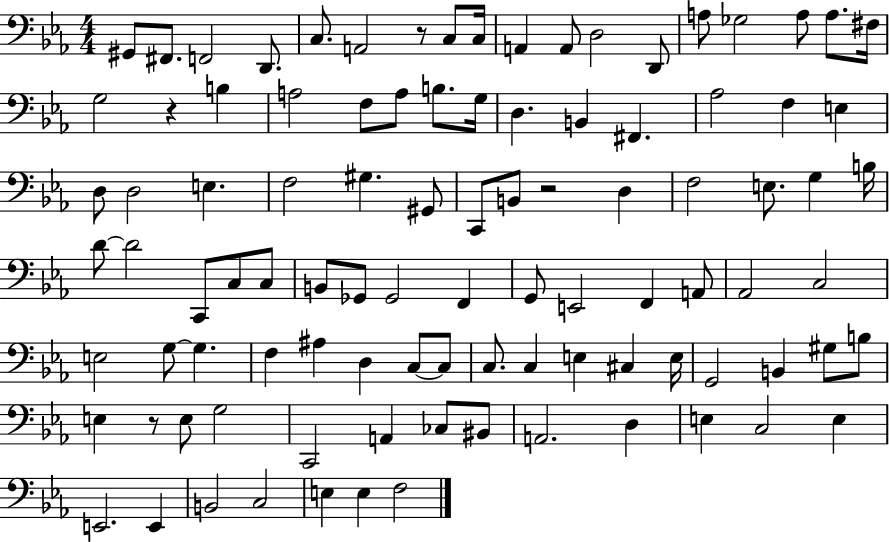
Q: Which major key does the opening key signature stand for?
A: Eb major